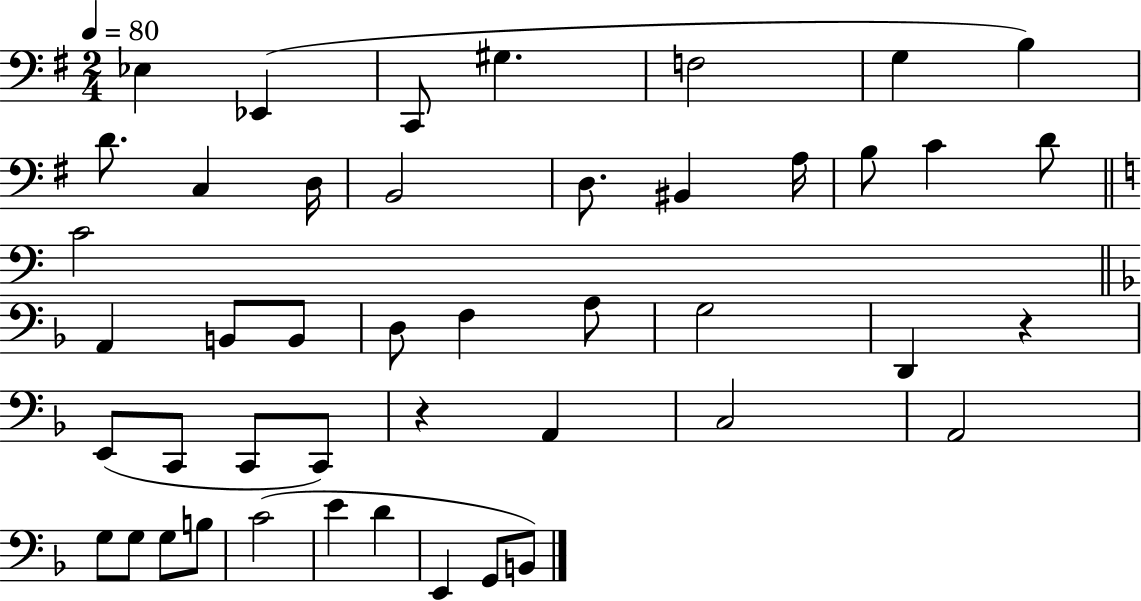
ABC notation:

X:1
T:
M:2/4
L:1/8
Q:1/4=80
K:G clef=bass
_E,2 (_E,,2 | C,, ^G,3 | =F,4 | G,2 B,2) |
D3/2 C,2 D,/2 | B,,4 | D,3/2 ^B,,2 A,/2 | B, C2 D ||
K:Am clef=bass
C4 ||
K:F clef=bass
A,,2 =B,, =B,, | D, F,2 A, | G,4 | D,,2 z2 |
(E,, C,, C,, C,,) | z2 A,,2 | C,4 | A,,4 |
G, G, G, =B, | (C4 | E2 D2 | E,,2 G,, =B,,) |]